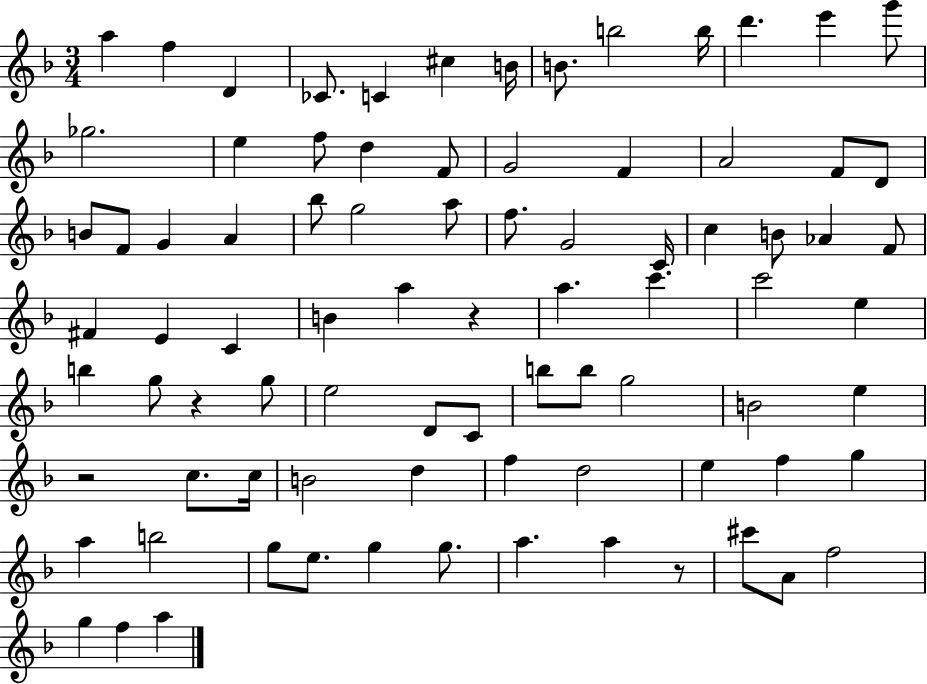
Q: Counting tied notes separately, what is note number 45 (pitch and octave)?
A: C6